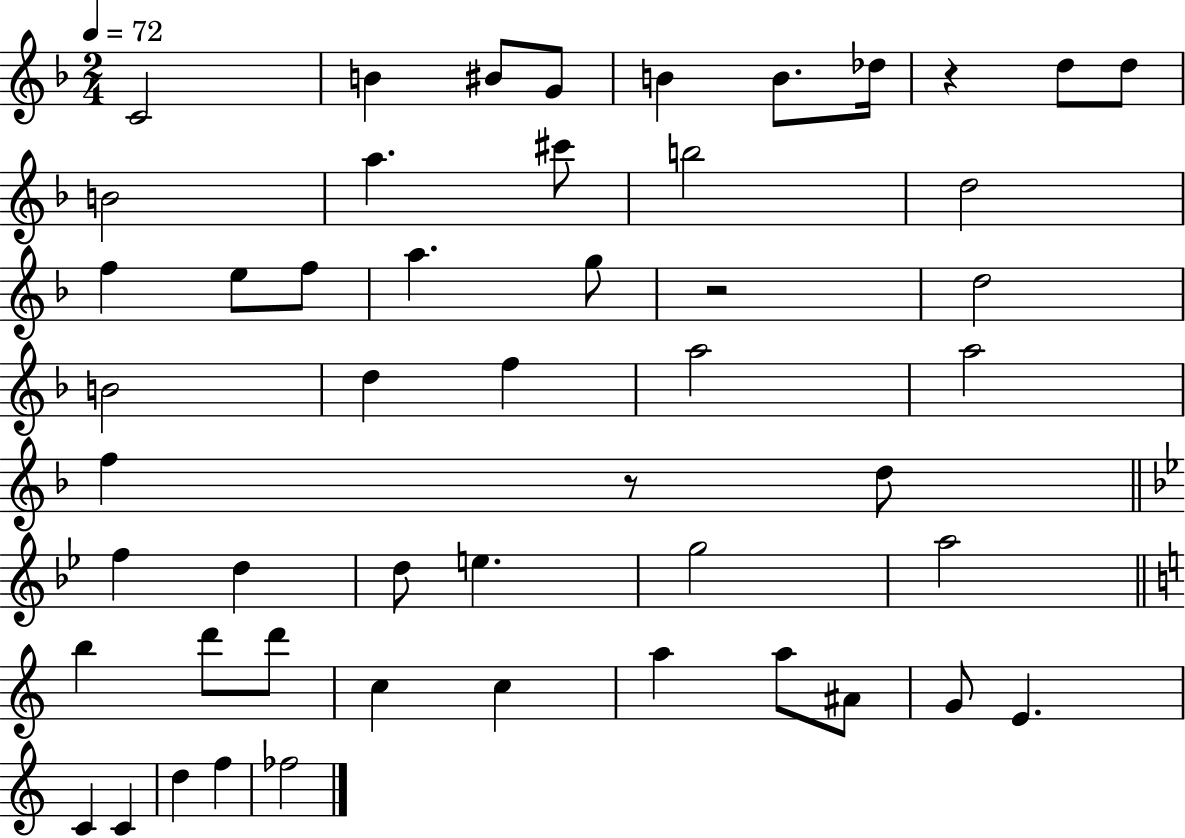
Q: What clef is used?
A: treble